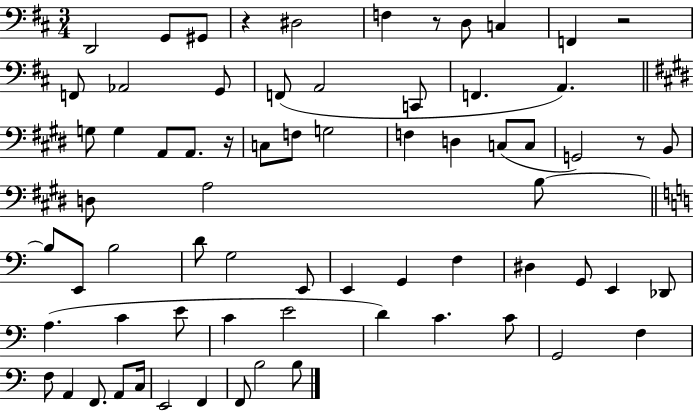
D2/h G2/e G#2/e R/q D#3/h F3/q R/e D3/e C3/q F2/q R/h F2/e Ab2/h G2/e F2/e A2/h C2/e F2/q. A2/q. G3/e G3/q A2/e A2/e. R/s C3/e F3/e G3/h F3/q D3/q C3/e C3/e G2/h R/e B2/e D3/e A3/h B3/e B3/e E2/e B3/h D4/e G3/h E2/e E2/q G2/q F3/q D#3/q G2/e E2/q Db2/e A3/q. C4/q E4/e C4/q E4/h D4/q C4/q. C4/e G2/h F3/q F3/e A2/q F2/e. A2/e C3/s E2/h F2/q F2/e B3/h B3/e